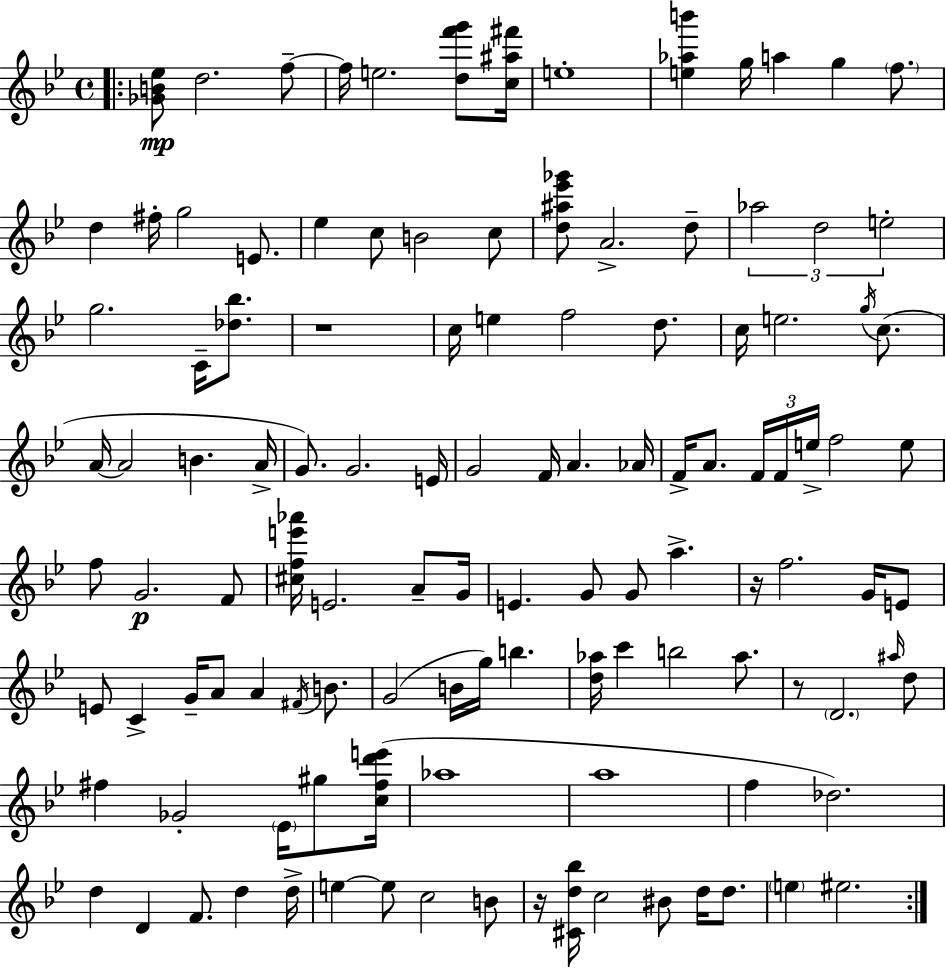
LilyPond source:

{
  \clef treble
  \time 4/4
  \defaultTimeSignature
  \key bes \major
  \repeat volta 2 { \bar ".|:" <ges' b' ees''>8\mp d''2. f''8--~ | f''16 e''2. <d'' f''' g'''>8 <c'' ais'' fis'''>16 | e''1-. | <e'' aes'' b'''>4 g''16 a''4 g''4 \parenthesize f''8. | \break d''4 fis''16-. g''2 e'8. | ees''4 c''8 b'2 c''8 | <d'' ais'' ees''' ges'''>8 a'2.-> d''8-- | \tuplet 3/2 { aes''2 d''2 e''2-. } | \break g''2. c'16-- <des'' bes''>8. | r1 | c''16 e''4 f''2 d''8. | c''16 e''2. \acciaccatura { g''16 } c''8.( | \break a'16~ a'2 b'4. a'16-> | g'8.) g'2. e'16 | g'2 f'16 a'4. aes'16 | f'16-> a'8. \tuplet 3/2 { f'16 f'16 e''16-> } f''2 e''8 | \break f''8 g'2.\p f'8 | <cis'' f'' e''' aes'''>16 e'2. a'8-- g'16 | e'4. g'8 g'8 a''4.-> | r16 f''2. g'16 e'8 | \break e'8 c'4-> g'16-- a'8 a'4 \acciaccatura { fis'16 } b'8. | g'2( b'16 g''16) b''4. | <d'' aes''>16 c'''4 b''2 aes''8. | r8 \parenthesize d'2. \grace { ais''16 } d''8 | \break fis''4 ges'2-. \parenthesize ees'16 gis''8 <c'' fis'' d''' e'''>16( | aes''1 | a''1 | f''4 des''2.) | \break d''4 d'4 f'8. d''4 d''16-> | e''4~ e''8 c''2 b'8 | r16 <cis' d'' bes''>16 c''2 bis'8 d''16 d''8. | \parenthesize e''4 eis''2. | \break }
}